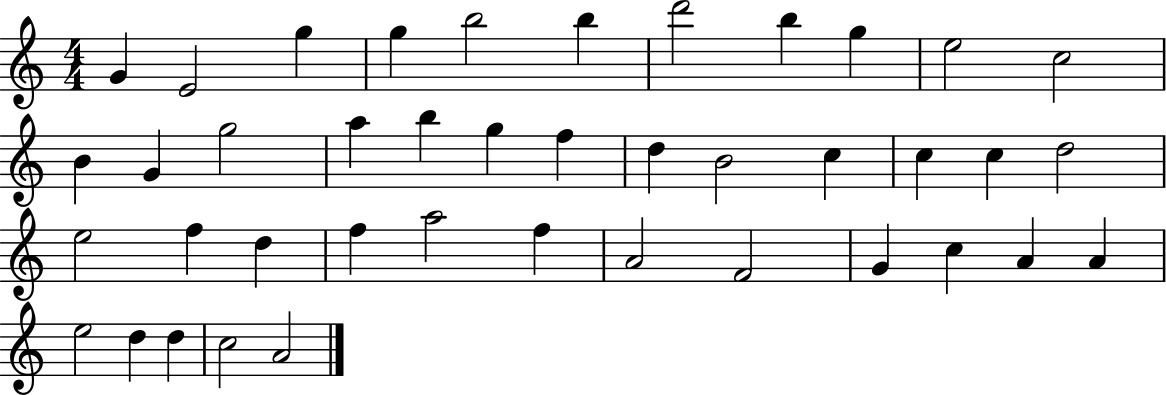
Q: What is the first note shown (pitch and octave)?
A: G4